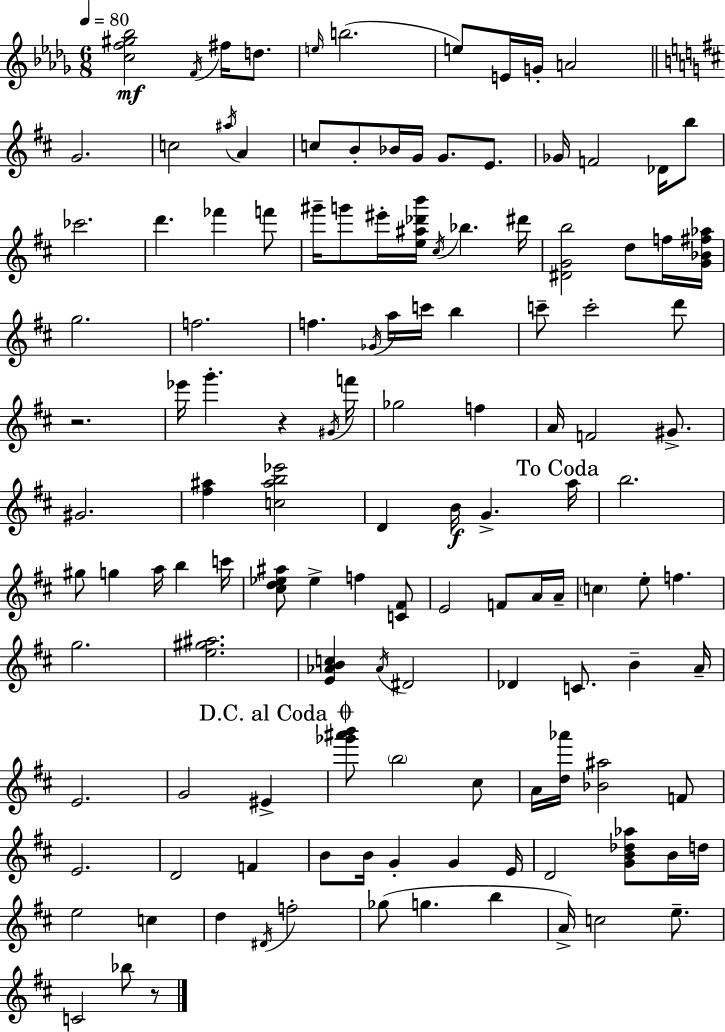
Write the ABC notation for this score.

X:1
T:
M:6/8
L:1/8
Q:1/4=80
K:Bbm
!mf![cf^gb]4 {/F/2} ^f/2 =d3/2 | {=e/2} (=b6 | =e) =E/2 .=G/2 =A4 ||
K:Bm
G6 | =c4 {/^a/2} =A2 | =c .B _B/2 G/2 G3/2 E3/2 | _G/2 =F4 _D/2 b |
_c'6 | d'3 _f'2 =f' | !tenuto!^g'/2 =g' .^e'/2 [=e^a_d'b']/2 {/c/2} _b3 ^d'/2 | [^DGb]4 =d =f/2 [G_B^f_a]/2 |
g6 | =f6 | =f3 {/_G/2} a/2 =c'/2 b2 | !tenuto!=c' .=c'4 d' |
z6 | _e'/2 .g'3 z2 {/^G/2} =f'/2 | _g4 =f2 | A/2 =F4 !accent!^G3/2 |
^G6 | [f^a]2 [=c^ab_e']4 | D2 !f!B/2 !accent!G3 a/2 "^To Coda"| b6 |
^g =g2 a/2 b2 =c'/2 | [cd_e^a] !accent!_e2 =f2 [=C^F] | E4 =F A/2 !tenuto!A/2 | =c2 .e =f3 |
g6 | [e^g^a]6 | [E_AB=c]2 {/_A/2} ^D4 | _D2 =C3/2 !tenuto!B2 !tenuto!A/2 |
E6 | G4 !accent!^E2 "^D.C. al Coda"| !coda![_g'^a'b'] b4 c | A/2 [d_a']/2 [_B^a]4 =F |
E6 | D4 =F2 | B B/2 .G2 G2 E/2 | D4 [GB_d_a] B/2 =d/2 |
e4 =c2 | d2 {/^D/2} .=f4 | (_g =g3 b2 | !accent!A/2) =c4 !tenuto!e3/2 |
=C4 _b z |]